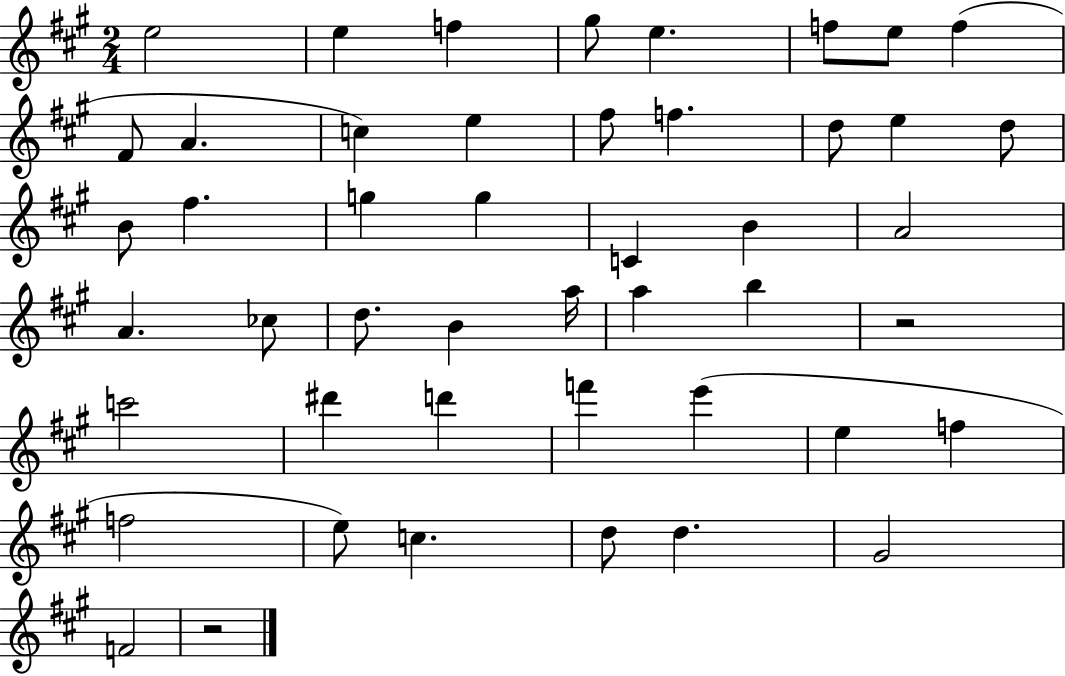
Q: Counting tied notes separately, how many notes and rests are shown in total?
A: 47